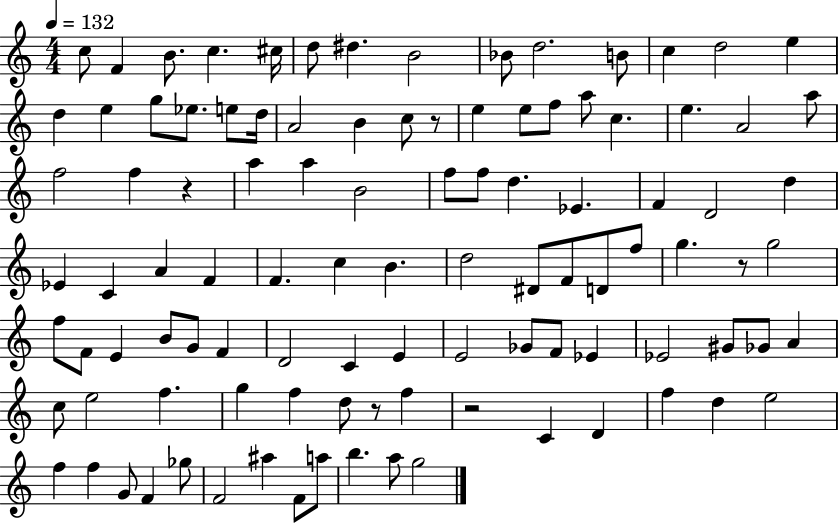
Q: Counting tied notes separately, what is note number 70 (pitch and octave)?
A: Eb4